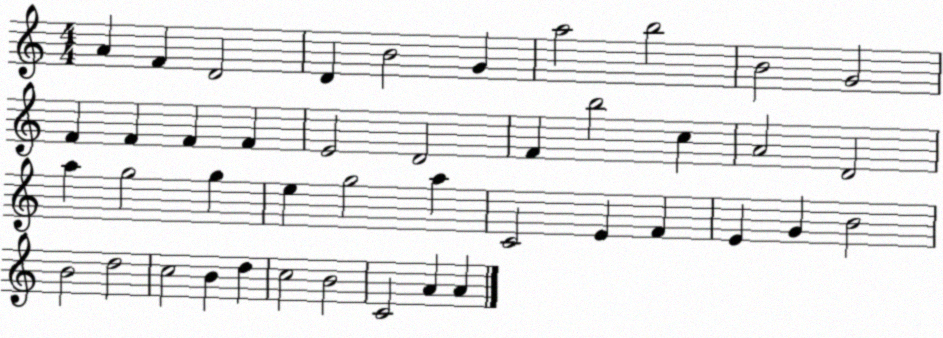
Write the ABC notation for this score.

X:1
T:
M:4/4
L:1/8
K:C
A2 F2 D4 | D2 B4 G2 | a4 b4 | B4 G4 |
F2 F2 F2 F2 | E4 D4 | F2 b4 c2 | A4 D4 |
a2 g4 g2 | e2 g4 a2 | C4 E2 F2 | E2 G2 B4 |
B4 d4 | c4 B2 d2 | c4 B4 | C4 A2 A2 |]